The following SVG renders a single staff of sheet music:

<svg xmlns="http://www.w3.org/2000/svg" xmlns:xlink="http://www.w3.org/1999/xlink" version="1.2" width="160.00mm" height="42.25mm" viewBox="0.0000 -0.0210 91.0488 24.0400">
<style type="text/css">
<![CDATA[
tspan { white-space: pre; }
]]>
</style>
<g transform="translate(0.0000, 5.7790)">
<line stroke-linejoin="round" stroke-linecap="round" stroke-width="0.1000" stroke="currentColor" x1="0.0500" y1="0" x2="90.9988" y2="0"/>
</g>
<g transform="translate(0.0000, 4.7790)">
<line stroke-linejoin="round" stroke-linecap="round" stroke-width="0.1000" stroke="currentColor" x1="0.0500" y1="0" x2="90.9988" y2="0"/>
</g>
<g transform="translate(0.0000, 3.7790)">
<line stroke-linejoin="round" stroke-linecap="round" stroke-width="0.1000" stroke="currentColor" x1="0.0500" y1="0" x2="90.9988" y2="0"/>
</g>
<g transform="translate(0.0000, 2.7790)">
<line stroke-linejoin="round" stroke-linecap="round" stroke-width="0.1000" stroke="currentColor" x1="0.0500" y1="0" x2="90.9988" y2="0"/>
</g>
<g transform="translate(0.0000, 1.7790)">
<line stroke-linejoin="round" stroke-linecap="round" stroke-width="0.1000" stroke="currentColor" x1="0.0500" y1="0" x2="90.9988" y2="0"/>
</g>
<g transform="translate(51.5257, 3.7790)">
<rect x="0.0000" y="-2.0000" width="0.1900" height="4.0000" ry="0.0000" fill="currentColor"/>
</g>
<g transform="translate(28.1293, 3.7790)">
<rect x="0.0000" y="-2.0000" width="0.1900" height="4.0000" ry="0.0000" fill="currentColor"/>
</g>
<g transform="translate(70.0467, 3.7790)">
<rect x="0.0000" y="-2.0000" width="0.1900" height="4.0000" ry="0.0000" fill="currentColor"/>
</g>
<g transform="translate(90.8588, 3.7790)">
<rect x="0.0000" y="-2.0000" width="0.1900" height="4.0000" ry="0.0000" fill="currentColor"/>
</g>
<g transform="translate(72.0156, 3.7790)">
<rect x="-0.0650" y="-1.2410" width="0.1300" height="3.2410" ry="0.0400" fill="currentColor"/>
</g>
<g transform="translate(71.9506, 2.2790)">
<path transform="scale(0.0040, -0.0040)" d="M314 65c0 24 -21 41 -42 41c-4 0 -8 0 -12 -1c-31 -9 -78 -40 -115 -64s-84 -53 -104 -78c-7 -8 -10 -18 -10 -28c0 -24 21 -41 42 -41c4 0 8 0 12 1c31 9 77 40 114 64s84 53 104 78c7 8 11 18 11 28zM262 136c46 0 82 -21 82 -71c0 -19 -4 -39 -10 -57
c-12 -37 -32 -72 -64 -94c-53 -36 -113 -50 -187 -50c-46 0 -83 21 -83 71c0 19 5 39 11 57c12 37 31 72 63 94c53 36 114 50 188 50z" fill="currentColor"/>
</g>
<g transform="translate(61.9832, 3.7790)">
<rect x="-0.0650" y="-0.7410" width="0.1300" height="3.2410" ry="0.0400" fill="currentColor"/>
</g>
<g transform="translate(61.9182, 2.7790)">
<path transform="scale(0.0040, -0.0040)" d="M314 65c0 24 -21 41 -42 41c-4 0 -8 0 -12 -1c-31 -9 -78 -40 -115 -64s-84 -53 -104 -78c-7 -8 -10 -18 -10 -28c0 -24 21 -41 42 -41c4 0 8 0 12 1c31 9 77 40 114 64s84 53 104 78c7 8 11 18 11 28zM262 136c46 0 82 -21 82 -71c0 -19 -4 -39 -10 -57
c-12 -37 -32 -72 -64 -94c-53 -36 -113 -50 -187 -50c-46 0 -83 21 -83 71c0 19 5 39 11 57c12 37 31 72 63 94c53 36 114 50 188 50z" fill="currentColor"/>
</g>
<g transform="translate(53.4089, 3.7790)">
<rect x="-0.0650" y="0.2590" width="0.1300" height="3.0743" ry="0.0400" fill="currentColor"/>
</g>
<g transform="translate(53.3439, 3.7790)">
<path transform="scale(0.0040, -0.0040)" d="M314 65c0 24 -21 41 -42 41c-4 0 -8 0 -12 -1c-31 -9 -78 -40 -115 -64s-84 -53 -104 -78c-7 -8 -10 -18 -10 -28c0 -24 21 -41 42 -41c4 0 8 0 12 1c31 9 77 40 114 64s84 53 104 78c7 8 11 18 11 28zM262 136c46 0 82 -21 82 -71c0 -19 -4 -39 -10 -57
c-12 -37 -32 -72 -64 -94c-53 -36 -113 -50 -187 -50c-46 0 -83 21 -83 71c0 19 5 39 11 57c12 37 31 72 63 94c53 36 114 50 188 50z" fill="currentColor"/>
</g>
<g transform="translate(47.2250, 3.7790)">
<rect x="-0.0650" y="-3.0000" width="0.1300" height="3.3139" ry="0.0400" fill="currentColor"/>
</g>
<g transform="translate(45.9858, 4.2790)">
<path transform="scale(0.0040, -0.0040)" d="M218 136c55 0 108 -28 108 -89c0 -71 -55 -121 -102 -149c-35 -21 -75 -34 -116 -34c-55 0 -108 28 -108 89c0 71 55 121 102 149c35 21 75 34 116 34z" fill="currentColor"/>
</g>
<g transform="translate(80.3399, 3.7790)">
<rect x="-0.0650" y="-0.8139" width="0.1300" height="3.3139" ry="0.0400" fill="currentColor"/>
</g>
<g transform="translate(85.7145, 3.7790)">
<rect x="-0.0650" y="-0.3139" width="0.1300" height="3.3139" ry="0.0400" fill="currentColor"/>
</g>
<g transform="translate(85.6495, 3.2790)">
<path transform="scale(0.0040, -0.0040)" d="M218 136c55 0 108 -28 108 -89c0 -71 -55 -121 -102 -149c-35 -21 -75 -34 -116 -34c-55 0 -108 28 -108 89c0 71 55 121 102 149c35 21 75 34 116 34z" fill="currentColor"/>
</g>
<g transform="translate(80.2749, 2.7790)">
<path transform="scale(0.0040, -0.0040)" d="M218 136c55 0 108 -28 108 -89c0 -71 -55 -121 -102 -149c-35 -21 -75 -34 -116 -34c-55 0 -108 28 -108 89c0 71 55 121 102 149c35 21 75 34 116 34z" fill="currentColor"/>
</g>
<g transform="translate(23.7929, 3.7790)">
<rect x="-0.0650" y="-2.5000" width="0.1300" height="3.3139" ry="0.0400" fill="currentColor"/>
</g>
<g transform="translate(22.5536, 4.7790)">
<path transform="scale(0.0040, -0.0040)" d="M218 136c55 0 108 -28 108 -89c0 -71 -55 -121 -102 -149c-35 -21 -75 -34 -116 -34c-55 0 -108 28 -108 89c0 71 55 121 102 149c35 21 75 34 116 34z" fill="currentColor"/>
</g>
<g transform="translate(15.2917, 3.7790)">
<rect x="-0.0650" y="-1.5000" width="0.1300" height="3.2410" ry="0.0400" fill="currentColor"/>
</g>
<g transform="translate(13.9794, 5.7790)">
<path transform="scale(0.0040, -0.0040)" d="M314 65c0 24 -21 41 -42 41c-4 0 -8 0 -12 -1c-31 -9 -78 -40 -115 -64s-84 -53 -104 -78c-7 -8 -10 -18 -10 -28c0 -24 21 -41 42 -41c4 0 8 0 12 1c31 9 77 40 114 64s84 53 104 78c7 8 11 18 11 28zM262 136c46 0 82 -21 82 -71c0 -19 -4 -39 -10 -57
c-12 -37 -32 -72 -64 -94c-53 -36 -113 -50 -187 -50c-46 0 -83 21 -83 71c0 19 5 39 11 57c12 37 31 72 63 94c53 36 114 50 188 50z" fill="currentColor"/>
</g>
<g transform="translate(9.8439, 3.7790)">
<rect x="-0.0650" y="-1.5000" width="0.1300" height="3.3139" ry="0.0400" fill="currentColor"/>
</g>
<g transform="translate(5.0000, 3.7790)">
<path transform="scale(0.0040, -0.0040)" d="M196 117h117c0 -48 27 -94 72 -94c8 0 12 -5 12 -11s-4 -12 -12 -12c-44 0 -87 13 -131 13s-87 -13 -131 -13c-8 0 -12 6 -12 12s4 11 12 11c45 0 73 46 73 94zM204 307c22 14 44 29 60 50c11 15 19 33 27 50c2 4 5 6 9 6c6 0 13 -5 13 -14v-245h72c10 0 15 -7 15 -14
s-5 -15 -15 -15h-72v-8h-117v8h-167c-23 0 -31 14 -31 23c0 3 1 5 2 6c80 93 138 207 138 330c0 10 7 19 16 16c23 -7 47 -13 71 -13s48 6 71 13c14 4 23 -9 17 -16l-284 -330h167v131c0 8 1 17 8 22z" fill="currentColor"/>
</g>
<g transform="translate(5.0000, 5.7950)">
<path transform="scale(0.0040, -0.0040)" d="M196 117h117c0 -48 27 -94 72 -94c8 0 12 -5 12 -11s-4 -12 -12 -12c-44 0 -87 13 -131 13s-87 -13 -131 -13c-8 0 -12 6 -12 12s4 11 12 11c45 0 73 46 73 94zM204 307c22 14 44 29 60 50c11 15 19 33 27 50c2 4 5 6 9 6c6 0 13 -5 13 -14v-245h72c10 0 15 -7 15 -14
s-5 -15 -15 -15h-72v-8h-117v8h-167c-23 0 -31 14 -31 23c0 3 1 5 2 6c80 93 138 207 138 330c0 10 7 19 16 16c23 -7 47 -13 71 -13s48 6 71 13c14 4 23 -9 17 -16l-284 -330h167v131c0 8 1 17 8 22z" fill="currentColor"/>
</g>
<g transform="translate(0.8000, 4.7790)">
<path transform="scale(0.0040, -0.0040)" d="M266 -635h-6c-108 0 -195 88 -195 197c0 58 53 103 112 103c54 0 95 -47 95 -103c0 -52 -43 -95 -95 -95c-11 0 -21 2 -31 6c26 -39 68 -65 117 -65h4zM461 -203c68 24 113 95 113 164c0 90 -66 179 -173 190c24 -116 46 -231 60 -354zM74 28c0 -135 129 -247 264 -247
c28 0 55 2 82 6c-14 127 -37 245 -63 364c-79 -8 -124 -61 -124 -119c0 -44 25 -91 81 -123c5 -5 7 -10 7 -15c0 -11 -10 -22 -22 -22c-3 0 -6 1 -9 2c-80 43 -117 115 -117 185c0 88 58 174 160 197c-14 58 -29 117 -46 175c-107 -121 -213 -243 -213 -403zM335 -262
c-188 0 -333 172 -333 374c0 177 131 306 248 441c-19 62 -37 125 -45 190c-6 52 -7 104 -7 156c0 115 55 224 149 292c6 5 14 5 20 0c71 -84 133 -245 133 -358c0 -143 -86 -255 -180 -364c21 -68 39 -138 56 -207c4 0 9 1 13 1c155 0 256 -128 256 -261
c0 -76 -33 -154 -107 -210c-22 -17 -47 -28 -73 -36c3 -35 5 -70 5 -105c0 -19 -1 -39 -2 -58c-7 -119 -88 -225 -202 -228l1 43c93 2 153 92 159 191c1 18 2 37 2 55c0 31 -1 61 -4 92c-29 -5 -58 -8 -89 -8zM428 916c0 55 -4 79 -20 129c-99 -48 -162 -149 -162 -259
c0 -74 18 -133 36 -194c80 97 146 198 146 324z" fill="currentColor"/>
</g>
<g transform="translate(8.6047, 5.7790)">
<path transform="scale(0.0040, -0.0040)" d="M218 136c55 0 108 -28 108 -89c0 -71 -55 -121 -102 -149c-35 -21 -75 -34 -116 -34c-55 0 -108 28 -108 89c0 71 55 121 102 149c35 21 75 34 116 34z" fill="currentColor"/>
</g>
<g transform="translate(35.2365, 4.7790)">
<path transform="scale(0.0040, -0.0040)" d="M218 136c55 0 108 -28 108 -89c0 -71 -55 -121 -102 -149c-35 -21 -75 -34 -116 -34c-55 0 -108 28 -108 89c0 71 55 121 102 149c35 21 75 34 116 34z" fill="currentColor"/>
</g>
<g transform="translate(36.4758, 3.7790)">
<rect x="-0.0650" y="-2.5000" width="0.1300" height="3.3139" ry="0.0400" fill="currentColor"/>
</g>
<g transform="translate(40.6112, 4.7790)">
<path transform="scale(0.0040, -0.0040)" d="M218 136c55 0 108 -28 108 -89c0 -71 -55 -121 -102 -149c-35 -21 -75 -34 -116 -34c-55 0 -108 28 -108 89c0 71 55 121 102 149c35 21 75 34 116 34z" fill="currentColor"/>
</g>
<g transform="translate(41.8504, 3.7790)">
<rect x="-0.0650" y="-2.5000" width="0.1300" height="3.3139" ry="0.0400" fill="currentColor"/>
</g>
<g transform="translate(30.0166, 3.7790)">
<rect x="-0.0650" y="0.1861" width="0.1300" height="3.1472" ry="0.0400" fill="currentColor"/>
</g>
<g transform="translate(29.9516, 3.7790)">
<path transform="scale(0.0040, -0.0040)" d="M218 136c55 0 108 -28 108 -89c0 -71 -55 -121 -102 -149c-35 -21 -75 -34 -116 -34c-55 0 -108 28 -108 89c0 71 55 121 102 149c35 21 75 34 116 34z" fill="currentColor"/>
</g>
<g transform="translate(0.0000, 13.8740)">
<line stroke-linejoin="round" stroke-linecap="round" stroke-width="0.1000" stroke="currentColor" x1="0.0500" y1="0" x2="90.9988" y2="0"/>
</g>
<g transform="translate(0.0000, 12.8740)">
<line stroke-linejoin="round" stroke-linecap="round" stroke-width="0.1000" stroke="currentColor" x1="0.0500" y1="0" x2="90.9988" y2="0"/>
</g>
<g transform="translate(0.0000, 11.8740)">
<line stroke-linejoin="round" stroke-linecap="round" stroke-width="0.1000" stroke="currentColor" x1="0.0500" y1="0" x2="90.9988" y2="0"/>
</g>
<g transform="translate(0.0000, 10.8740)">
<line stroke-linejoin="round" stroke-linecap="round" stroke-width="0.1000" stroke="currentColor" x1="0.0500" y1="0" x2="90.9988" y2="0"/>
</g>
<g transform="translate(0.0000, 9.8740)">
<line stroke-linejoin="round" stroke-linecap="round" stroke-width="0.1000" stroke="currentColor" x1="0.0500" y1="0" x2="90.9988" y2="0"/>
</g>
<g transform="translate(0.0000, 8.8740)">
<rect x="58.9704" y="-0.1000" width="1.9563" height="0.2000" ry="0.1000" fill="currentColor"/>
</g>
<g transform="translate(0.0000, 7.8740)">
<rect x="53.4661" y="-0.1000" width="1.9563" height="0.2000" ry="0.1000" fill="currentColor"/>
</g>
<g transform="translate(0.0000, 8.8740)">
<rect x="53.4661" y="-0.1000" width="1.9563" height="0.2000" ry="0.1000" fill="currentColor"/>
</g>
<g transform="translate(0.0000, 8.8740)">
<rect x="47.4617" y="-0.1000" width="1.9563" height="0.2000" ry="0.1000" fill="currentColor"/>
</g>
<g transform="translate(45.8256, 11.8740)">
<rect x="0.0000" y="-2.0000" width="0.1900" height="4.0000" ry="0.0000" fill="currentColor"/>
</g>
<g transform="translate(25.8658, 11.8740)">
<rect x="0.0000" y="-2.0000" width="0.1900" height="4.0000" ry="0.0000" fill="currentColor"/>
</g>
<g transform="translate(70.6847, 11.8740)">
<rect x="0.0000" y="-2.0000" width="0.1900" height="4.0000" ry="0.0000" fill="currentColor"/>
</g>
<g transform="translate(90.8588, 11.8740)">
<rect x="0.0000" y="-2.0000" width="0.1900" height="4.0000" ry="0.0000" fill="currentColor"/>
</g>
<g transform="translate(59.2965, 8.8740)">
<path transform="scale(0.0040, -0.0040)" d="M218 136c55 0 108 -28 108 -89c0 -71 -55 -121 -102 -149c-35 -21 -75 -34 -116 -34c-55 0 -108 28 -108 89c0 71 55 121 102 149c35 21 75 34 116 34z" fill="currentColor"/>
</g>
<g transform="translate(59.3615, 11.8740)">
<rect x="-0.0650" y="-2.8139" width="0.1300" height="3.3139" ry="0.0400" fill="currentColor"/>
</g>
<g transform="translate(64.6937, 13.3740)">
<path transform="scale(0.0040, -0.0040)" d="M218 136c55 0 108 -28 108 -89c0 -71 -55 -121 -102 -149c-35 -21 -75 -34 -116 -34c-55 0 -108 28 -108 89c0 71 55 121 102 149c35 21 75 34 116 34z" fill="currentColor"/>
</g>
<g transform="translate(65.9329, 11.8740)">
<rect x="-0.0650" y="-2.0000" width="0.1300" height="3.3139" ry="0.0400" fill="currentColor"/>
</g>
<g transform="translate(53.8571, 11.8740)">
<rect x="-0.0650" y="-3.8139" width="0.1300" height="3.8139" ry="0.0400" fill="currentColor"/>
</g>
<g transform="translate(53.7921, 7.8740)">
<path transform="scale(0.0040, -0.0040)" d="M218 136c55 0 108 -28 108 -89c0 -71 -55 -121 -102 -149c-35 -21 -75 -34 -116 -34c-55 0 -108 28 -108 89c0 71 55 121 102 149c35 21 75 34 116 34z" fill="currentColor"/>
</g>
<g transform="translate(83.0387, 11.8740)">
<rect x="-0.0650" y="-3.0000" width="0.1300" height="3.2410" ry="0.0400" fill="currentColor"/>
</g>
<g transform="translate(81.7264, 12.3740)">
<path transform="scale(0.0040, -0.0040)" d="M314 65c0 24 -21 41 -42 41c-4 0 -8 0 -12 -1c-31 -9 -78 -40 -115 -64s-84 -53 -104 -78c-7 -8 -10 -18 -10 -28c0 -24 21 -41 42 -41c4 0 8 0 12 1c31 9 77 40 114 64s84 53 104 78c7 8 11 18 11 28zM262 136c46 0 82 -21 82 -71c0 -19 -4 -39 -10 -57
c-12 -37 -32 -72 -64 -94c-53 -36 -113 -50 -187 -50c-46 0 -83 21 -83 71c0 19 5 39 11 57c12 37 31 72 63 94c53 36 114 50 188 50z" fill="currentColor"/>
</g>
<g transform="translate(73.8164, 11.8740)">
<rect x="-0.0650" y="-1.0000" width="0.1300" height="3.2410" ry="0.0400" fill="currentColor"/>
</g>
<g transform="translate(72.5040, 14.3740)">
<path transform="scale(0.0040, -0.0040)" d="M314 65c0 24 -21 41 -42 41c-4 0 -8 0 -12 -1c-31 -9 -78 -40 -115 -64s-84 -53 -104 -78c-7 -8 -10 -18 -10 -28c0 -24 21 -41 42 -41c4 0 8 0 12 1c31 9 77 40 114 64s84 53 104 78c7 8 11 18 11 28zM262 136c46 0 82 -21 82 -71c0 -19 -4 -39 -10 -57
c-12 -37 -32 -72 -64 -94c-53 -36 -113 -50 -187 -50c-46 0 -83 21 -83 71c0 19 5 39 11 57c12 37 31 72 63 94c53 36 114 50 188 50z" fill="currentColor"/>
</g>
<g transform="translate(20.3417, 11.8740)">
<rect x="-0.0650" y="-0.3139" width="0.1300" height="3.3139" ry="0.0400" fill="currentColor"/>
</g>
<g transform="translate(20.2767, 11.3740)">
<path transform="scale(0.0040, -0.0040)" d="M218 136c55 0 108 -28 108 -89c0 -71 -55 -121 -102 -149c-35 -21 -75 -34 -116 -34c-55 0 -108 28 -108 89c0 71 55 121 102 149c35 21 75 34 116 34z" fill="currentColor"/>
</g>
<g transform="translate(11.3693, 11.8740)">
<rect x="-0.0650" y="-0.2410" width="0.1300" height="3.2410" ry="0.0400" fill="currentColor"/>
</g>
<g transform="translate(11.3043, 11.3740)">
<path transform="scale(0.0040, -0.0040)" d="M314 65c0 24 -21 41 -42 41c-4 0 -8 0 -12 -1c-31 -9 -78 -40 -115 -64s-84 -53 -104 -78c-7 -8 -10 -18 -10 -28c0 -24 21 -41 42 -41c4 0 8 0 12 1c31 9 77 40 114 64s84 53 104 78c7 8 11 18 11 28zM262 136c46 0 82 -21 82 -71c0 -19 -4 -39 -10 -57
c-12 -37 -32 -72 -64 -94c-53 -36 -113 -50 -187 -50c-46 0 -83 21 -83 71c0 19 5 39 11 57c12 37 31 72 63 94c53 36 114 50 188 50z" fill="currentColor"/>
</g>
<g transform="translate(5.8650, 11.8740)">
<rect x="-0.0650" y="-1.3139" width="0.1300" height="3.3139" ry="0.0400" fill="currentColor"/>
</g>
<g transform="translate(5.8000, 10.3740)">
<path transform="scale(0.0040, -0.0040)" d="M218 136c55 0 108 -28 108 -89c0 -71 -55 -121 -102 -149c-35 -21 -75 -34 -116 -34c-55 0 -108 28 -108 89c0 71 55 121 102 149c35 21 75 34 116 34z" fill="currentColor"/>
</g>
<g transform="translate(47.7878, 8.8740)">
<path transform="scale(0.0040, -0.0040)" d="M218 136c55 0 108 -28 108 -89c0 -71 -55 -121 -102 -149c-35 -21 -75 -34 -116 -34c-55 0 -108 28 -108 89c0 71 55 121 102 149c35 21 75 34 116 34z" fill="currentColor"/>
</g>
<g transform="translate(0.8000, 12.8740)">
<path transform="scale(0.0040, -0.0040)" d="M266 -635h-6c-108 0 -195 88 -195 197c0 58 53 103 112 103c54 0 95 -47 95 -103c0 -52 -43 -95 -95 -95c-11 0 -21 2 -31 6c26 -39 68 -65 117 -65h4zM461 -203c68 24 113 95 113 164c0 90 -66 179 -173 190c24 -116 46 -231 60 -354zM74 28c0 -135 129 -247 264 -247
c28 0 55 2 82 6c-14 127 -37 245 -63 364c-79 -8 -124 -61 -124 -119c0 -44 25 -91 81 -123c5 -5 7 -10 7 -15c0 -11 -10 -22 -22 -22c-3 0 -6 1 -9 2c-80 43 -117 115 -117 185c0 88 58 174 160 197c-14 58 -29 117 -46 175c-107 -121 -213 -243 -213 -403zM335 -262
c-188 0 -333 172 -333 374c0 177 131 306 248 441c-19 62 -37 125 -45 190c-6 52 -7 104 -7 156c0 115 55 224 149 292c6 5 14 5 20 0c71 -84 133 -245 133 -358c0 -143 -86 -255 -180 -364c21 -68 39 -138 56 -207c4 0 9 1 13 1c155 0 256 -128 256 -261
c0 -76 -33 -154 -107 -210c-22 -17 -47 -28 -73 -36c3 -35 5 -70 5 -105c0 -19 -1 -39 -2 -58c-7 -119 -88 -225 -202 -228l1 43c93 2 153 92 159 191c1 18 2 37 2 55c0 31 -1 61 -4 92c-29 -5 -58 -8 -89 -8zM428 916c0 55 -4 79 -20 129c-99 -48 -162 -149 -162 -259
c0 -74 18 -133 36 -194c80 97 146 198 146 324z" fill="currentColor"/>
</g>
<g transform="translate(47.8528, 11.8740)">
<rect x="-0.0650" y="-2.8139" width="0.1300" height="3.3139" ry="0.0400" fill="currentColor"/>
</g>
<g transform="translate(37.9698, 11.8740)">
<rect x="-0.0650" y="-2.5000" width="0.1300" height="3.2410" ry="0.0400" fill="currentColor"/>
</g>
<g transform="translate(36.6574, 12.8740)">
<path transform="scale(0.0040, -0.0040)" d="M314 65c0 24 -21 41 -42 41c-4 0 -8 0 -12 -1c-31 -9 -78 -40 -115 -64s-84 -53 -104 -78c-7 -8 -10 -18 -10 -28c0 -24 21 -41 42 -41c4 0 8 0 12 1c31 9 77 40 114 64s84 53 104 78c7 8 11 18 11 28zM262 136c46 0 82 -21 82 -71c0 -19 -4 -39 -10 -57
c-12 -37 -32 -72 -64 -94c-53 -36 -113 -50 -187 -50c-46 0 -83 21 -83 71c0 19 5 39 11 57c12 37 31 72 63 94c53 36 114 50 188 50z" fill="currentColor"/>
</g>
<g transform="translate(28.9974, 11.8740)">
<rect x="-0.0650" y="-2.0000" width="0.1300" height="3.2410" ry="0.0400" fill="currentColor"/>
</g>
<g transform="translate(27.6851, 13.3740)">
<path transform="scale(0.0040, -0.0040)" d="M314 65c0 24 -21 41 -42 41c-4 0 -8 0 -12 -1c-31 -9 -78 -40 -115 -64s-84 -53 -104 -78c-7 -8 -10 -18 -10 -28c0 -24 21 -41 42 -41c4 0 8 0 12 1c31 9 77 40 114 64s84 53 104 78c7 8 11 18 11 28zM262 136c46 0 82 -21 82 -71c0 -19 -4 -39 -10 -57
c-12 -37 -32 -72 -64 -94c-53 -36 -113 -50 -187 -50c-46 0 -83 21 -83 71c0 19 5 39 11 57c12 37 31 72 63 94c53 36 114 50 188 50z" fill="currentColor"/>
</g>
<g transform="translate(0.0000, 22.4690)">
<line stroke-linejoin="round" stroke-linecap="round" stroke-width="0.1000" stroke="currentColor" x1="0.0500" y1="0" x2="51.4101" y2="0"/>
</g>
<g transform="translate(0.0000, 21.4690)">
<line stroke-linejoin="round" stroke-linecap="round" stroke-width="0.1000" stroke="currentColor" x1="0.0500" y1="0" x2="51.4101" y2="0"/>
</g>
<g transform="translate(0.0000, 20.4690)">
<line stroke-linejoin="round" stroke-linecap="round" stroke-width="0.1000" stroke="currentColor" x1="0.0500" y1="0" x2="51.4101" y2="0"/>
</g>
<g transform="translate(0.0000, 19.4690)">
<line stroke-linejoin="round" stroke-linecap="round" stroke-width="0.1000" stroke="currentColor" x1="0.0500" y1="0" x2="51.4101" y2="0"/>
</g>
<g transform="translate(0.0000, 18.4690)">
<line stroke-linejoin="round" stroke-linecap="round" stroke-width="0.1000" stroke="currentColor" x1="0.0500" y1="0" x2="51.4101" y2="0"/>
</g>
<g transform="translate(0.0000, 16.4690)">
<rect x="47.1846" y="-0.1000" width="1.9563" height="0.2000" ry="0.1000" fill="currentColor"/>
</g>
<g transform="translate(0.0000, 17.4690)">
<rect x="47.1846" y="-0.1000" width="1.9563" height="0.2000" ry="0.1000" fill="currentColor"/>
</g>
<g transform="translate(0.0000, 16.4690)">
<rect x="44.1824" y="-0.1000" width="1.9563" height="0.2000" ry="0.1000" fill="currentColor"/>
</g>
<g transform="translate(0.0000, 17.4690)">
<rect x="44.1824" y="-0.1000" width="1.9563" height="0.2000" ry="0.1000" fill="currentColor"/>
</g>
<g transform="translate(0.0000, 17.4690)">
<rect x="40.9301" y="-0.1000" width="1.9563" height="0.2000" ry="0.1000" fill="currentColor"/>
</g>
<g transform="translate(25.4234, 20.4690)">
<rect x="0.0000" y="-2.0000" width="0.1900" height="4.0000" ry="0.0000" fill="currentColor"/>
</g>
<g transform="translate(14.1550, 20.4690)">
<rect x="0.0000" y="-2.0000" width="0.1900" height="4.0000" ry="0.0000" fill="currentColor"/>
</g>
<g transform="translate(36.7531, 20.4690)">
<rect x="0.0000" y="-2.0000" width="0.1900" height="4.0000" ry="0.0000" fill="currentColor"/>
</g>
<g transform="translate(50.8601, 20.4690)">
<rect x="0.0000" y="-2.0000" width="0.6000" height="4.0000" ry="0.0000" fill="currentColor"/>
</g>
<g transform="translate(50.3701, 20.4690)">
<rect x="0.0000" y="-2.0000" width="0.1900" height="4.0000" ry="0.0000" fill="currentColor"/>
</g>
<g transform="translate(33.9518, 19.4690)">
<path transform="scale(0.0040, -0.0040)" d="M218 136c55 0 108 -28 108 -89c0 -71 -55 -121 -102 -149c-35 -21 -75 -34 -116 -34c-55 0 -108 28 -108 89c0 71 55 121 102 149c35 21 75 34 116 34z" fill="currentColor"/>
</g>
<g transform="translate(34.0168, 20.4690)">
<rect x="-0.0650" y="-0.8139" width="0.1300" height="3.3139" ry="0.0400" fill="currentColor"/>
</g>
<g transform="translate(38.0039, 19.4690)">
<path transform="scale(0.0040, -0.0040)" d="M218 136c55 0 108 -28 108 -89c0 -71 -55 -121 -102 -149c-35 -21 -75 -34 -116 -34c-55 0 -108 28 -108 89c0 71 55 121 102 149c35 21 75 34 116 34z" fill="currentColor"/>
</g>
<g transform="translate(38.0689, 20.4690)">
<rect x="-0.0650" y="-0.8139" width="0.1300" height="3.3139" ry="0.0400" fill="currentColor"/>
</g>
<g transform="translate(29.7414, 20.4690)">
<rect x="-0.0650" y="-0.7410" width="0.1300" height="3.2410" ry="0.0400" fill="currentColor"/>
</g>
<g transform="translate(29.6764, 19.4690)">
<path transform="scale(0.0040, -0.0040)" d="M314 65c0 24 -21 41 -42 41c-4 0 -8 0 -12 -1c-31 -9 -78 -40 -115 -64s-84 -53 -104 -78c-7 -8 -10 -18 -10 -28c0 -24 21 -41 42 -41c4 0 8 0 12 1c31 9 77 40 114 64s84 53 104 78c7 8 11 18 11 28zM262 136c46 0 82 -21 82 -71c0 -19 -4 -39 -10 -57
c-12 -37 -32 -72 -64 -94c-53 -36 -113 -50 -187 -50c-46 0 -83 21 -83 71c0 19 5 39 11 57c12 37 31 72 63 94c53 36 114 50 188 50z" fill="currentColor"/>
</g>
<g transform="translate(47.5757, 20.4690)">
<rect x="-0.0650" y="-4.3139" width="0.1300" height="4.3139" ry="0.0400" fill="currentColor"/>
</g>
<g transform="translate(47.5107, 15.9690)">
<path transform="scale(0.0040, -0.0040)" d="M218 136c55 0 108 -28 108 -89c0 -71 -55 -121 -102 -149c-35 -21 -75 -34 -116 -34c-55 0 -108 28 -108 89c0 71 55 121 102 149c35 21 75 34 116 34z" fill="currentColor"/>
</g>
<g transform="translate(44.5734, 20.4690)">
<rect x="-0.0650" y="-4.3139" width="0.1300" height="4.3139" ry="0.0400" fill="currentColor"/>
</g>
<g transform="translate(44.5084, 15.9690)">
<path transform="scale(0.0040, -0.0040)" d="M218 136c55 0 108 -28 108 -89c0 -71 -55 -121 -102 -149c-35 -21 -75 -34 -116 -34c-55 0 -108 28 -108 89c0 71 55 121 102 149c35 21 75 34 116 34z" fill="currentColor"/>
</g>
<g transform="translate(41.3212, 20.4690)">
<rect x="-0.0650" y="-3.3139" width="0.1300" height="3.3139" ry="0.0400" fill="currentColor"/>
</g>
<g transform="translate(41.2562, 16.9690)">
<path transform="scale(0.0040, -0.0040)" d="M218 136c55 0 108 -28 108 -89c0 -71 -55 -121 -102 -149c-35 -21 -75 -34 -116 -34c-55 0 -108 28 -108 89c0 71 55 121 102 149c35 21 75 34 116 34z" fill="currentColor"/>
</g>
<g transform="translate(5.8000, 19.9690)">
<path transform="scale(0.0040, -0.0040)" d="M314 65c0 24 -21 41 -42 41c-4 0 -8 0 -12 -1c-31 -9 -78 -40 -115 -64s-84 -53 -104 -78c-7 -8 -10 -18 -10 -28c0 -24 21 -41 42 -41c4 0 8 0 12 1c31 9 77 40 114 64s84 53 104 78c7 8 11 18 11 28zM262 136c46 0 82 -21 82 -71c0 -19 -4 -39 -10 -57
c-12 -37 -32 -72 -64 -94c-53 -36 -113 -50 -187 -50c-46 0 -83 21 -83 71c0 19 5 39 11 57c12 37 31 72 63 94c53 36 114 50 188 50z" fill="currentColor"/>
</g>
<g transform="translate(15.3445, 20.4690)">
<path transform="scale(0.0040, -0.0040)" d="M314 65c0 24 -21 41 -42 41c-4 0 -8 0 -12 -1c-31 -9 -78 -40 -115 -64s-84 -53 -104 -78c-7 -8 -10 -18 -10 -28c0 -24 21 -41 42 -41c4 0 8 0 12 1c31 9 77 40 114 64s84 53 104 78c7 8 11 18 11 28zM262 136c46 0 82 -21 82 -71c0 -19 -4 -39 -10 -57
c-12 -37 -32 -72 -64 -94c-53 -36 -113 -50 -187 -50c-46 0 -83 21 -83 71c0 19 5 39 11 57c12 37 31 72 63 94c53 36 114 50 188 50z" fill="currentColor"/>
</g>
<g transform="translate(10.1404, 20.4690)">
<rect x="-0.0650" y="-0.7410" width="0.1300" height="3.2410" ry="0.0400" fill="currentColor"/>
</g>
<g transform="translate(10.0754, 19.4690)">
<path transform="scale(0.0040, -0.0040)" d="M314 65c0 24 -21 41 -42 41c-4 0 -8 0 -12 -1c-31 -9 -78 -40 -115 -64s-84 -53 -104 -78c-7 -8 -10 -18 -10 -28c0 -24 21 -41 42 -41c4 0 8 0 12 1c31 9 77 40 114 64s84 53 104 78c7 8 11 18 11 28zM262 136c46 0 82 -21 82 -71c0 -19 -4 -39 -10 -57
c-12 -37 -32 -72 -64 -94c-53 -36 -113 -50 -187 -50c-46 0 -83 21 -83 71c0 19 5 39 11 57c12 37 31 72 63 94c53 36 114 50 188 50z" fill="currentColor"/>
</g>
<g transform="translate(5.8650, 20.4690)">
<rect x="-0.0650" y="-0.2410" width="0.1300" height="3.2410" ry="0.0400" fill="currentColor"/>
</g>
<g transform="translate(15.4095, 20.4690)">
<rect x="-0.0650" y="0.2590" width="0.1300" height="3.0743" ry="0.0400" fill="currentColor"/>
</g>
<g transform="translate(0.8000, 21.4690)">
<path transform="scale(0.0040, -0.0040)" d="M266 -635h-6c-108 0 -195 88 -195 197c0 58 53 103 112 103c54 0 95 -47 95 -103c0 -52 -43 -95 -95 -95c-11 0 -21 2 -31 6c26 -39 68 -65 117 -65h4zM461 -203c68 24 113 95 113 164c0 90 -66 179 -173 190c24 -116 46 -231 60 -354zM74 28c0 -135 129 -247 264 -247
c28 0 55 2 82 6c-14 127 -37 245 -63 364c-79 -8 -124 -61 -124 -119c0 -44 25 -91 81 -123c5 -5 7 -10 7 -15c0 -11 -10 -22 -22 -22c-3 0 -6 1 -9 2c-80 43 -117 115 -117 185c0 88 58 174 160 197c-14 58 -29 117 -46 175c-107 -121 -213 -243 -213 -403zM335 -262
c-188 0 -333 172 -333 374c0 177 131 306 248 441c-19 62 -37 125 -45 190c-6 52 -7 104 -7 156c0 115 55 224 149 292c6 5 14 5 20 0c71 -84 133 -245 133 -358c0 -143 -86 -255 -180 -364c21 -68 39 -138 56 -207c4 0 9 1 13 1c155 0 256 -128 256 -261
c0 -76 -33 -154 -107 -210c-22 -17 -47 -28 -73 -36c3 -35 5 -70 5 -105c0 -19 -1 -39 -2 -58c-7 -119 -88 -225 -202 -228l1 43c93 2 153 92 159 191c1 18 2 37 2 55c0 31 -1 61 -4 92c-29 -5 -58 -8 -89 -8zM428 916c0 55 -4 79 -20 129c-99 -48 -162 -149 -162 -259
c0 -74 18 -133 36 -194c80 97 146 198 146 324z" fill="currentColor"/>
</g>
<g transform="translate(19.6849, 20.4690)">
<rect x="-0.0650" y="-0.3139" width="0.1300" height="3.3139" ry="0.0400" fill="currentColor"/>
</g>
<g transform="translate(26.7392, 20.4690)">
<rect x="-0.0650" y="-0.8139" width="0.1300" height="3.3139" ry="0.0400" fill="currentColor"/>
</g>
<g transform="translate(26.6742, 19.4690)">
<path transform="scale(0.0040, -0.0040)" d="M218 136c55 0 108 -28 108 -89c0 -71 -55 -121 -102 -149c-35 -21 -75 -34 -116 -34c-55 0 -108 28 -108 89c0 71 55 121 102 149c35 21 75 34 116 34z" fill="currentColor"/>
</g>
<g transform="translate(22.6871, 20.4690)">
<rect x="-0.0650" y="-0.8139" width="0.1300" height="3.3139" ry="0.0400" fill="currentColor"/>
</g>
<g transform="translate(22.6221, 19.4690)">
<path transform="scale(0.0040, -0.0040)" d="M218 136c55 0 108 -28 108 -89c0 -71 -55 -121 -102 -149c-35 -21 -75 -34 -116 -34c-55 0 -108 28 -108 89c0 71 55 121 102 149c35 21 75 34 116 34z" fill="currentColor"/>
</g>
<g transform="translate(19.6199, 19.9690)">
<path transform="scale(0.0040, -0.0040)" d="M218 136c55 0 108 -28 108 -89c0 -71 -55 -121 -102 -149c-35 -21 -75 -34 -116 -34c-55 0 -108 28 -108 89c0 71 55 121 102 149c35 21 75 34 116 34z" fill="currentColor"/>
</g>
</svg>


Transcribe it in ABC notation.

X:1
T:
M:4/4
L:1/8
K:C
E2 E4 G2 | B2 G2 G2 A2 | B4 d4 | e4 d2 c2 |
e2 c4 c2 | F4 G4 | a2 c'2 a2 F2 | D4 A4 |
c4 d4 | B4 c2 d2 | d2 d4 d2 | d2 b2 d'2 d'2 |]